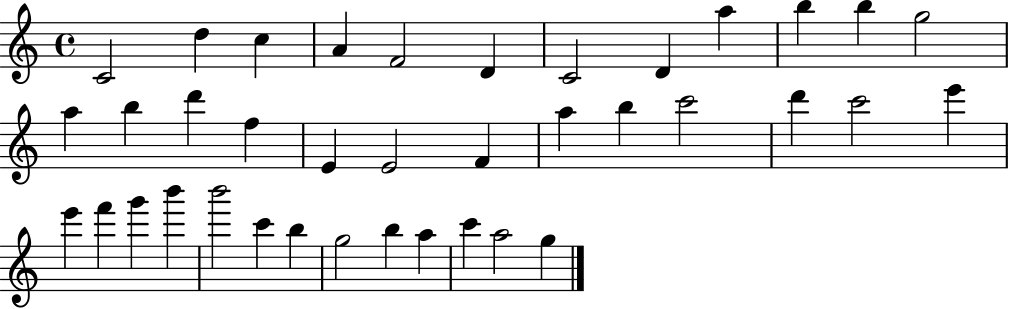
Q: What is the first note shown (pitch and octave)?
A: C4